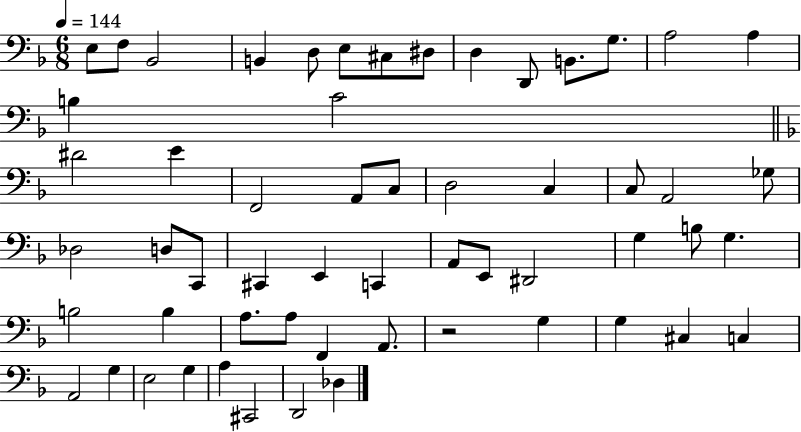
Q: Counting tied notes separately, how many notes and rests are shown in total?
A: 57